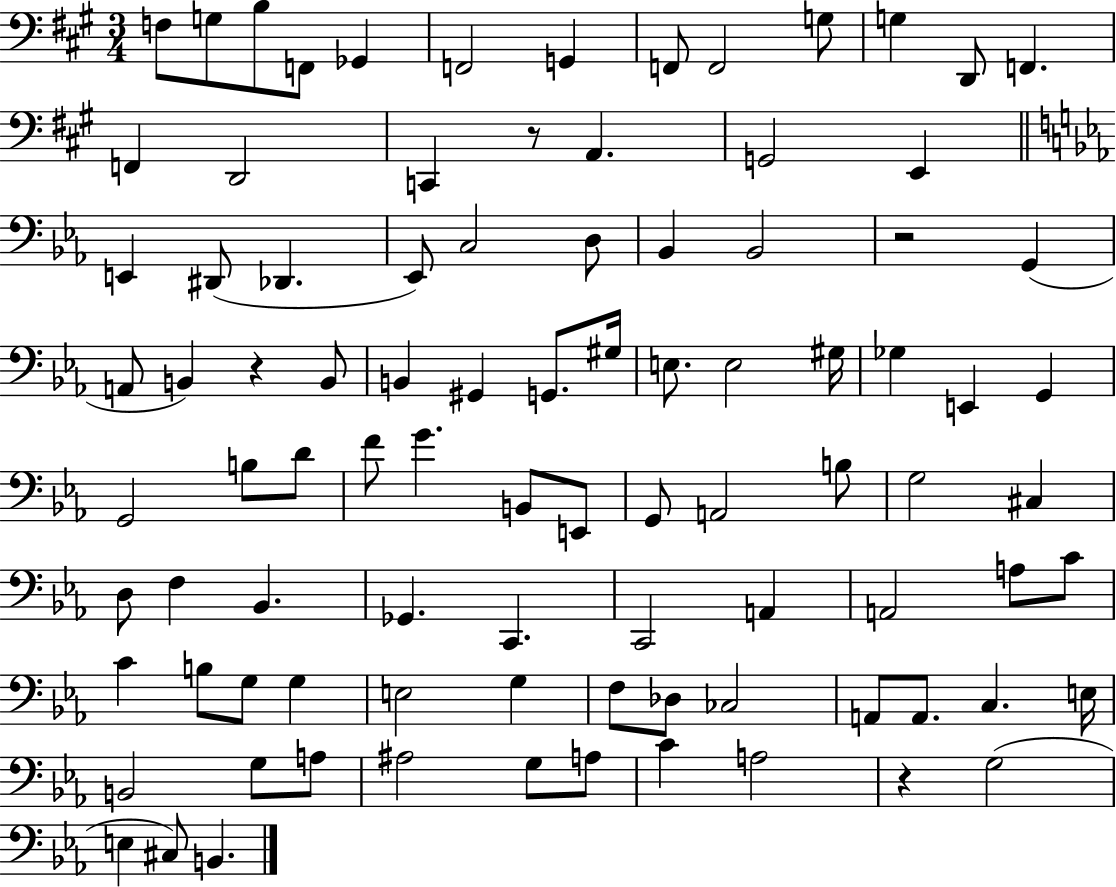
F3/e G3/e B3/e F2/e Gb2/q F2/h G2/q F2/e F2/h G3/e G3/q D2/e F2/q. F2/q D2/h C2/q R/e A2/q. G2/h E2/q E2/q D#2/e Db2/q. Eb2/e C3/h D3/e Bb2/q Bb2/h R/h G2/q A2/e B2/q R/q B2/e B2/q G#2/q G2/e. G#3/s E3/e. E3/h G#3/s Gb3/q E2/q G2/q G2/h B3/e D4/e F4/e G4/q. B2/e E2/e G2/e A2/h B3/e G3/h C#3/q D3/e F3/q Bb2/q. Gb2/q. C2/q. C2/h A2/q A2/h A3/e C4/e C4/q B3/e G3/e G3/q E3/h G3/q F3/e Db3/e Cb3/h A2/e A2/e. C3/q. E3/s B2/h G3/e A3/e A#3/h G3/e A3/e C4/q A3/h R/q G3/h E3/q C#3/e B2/q.